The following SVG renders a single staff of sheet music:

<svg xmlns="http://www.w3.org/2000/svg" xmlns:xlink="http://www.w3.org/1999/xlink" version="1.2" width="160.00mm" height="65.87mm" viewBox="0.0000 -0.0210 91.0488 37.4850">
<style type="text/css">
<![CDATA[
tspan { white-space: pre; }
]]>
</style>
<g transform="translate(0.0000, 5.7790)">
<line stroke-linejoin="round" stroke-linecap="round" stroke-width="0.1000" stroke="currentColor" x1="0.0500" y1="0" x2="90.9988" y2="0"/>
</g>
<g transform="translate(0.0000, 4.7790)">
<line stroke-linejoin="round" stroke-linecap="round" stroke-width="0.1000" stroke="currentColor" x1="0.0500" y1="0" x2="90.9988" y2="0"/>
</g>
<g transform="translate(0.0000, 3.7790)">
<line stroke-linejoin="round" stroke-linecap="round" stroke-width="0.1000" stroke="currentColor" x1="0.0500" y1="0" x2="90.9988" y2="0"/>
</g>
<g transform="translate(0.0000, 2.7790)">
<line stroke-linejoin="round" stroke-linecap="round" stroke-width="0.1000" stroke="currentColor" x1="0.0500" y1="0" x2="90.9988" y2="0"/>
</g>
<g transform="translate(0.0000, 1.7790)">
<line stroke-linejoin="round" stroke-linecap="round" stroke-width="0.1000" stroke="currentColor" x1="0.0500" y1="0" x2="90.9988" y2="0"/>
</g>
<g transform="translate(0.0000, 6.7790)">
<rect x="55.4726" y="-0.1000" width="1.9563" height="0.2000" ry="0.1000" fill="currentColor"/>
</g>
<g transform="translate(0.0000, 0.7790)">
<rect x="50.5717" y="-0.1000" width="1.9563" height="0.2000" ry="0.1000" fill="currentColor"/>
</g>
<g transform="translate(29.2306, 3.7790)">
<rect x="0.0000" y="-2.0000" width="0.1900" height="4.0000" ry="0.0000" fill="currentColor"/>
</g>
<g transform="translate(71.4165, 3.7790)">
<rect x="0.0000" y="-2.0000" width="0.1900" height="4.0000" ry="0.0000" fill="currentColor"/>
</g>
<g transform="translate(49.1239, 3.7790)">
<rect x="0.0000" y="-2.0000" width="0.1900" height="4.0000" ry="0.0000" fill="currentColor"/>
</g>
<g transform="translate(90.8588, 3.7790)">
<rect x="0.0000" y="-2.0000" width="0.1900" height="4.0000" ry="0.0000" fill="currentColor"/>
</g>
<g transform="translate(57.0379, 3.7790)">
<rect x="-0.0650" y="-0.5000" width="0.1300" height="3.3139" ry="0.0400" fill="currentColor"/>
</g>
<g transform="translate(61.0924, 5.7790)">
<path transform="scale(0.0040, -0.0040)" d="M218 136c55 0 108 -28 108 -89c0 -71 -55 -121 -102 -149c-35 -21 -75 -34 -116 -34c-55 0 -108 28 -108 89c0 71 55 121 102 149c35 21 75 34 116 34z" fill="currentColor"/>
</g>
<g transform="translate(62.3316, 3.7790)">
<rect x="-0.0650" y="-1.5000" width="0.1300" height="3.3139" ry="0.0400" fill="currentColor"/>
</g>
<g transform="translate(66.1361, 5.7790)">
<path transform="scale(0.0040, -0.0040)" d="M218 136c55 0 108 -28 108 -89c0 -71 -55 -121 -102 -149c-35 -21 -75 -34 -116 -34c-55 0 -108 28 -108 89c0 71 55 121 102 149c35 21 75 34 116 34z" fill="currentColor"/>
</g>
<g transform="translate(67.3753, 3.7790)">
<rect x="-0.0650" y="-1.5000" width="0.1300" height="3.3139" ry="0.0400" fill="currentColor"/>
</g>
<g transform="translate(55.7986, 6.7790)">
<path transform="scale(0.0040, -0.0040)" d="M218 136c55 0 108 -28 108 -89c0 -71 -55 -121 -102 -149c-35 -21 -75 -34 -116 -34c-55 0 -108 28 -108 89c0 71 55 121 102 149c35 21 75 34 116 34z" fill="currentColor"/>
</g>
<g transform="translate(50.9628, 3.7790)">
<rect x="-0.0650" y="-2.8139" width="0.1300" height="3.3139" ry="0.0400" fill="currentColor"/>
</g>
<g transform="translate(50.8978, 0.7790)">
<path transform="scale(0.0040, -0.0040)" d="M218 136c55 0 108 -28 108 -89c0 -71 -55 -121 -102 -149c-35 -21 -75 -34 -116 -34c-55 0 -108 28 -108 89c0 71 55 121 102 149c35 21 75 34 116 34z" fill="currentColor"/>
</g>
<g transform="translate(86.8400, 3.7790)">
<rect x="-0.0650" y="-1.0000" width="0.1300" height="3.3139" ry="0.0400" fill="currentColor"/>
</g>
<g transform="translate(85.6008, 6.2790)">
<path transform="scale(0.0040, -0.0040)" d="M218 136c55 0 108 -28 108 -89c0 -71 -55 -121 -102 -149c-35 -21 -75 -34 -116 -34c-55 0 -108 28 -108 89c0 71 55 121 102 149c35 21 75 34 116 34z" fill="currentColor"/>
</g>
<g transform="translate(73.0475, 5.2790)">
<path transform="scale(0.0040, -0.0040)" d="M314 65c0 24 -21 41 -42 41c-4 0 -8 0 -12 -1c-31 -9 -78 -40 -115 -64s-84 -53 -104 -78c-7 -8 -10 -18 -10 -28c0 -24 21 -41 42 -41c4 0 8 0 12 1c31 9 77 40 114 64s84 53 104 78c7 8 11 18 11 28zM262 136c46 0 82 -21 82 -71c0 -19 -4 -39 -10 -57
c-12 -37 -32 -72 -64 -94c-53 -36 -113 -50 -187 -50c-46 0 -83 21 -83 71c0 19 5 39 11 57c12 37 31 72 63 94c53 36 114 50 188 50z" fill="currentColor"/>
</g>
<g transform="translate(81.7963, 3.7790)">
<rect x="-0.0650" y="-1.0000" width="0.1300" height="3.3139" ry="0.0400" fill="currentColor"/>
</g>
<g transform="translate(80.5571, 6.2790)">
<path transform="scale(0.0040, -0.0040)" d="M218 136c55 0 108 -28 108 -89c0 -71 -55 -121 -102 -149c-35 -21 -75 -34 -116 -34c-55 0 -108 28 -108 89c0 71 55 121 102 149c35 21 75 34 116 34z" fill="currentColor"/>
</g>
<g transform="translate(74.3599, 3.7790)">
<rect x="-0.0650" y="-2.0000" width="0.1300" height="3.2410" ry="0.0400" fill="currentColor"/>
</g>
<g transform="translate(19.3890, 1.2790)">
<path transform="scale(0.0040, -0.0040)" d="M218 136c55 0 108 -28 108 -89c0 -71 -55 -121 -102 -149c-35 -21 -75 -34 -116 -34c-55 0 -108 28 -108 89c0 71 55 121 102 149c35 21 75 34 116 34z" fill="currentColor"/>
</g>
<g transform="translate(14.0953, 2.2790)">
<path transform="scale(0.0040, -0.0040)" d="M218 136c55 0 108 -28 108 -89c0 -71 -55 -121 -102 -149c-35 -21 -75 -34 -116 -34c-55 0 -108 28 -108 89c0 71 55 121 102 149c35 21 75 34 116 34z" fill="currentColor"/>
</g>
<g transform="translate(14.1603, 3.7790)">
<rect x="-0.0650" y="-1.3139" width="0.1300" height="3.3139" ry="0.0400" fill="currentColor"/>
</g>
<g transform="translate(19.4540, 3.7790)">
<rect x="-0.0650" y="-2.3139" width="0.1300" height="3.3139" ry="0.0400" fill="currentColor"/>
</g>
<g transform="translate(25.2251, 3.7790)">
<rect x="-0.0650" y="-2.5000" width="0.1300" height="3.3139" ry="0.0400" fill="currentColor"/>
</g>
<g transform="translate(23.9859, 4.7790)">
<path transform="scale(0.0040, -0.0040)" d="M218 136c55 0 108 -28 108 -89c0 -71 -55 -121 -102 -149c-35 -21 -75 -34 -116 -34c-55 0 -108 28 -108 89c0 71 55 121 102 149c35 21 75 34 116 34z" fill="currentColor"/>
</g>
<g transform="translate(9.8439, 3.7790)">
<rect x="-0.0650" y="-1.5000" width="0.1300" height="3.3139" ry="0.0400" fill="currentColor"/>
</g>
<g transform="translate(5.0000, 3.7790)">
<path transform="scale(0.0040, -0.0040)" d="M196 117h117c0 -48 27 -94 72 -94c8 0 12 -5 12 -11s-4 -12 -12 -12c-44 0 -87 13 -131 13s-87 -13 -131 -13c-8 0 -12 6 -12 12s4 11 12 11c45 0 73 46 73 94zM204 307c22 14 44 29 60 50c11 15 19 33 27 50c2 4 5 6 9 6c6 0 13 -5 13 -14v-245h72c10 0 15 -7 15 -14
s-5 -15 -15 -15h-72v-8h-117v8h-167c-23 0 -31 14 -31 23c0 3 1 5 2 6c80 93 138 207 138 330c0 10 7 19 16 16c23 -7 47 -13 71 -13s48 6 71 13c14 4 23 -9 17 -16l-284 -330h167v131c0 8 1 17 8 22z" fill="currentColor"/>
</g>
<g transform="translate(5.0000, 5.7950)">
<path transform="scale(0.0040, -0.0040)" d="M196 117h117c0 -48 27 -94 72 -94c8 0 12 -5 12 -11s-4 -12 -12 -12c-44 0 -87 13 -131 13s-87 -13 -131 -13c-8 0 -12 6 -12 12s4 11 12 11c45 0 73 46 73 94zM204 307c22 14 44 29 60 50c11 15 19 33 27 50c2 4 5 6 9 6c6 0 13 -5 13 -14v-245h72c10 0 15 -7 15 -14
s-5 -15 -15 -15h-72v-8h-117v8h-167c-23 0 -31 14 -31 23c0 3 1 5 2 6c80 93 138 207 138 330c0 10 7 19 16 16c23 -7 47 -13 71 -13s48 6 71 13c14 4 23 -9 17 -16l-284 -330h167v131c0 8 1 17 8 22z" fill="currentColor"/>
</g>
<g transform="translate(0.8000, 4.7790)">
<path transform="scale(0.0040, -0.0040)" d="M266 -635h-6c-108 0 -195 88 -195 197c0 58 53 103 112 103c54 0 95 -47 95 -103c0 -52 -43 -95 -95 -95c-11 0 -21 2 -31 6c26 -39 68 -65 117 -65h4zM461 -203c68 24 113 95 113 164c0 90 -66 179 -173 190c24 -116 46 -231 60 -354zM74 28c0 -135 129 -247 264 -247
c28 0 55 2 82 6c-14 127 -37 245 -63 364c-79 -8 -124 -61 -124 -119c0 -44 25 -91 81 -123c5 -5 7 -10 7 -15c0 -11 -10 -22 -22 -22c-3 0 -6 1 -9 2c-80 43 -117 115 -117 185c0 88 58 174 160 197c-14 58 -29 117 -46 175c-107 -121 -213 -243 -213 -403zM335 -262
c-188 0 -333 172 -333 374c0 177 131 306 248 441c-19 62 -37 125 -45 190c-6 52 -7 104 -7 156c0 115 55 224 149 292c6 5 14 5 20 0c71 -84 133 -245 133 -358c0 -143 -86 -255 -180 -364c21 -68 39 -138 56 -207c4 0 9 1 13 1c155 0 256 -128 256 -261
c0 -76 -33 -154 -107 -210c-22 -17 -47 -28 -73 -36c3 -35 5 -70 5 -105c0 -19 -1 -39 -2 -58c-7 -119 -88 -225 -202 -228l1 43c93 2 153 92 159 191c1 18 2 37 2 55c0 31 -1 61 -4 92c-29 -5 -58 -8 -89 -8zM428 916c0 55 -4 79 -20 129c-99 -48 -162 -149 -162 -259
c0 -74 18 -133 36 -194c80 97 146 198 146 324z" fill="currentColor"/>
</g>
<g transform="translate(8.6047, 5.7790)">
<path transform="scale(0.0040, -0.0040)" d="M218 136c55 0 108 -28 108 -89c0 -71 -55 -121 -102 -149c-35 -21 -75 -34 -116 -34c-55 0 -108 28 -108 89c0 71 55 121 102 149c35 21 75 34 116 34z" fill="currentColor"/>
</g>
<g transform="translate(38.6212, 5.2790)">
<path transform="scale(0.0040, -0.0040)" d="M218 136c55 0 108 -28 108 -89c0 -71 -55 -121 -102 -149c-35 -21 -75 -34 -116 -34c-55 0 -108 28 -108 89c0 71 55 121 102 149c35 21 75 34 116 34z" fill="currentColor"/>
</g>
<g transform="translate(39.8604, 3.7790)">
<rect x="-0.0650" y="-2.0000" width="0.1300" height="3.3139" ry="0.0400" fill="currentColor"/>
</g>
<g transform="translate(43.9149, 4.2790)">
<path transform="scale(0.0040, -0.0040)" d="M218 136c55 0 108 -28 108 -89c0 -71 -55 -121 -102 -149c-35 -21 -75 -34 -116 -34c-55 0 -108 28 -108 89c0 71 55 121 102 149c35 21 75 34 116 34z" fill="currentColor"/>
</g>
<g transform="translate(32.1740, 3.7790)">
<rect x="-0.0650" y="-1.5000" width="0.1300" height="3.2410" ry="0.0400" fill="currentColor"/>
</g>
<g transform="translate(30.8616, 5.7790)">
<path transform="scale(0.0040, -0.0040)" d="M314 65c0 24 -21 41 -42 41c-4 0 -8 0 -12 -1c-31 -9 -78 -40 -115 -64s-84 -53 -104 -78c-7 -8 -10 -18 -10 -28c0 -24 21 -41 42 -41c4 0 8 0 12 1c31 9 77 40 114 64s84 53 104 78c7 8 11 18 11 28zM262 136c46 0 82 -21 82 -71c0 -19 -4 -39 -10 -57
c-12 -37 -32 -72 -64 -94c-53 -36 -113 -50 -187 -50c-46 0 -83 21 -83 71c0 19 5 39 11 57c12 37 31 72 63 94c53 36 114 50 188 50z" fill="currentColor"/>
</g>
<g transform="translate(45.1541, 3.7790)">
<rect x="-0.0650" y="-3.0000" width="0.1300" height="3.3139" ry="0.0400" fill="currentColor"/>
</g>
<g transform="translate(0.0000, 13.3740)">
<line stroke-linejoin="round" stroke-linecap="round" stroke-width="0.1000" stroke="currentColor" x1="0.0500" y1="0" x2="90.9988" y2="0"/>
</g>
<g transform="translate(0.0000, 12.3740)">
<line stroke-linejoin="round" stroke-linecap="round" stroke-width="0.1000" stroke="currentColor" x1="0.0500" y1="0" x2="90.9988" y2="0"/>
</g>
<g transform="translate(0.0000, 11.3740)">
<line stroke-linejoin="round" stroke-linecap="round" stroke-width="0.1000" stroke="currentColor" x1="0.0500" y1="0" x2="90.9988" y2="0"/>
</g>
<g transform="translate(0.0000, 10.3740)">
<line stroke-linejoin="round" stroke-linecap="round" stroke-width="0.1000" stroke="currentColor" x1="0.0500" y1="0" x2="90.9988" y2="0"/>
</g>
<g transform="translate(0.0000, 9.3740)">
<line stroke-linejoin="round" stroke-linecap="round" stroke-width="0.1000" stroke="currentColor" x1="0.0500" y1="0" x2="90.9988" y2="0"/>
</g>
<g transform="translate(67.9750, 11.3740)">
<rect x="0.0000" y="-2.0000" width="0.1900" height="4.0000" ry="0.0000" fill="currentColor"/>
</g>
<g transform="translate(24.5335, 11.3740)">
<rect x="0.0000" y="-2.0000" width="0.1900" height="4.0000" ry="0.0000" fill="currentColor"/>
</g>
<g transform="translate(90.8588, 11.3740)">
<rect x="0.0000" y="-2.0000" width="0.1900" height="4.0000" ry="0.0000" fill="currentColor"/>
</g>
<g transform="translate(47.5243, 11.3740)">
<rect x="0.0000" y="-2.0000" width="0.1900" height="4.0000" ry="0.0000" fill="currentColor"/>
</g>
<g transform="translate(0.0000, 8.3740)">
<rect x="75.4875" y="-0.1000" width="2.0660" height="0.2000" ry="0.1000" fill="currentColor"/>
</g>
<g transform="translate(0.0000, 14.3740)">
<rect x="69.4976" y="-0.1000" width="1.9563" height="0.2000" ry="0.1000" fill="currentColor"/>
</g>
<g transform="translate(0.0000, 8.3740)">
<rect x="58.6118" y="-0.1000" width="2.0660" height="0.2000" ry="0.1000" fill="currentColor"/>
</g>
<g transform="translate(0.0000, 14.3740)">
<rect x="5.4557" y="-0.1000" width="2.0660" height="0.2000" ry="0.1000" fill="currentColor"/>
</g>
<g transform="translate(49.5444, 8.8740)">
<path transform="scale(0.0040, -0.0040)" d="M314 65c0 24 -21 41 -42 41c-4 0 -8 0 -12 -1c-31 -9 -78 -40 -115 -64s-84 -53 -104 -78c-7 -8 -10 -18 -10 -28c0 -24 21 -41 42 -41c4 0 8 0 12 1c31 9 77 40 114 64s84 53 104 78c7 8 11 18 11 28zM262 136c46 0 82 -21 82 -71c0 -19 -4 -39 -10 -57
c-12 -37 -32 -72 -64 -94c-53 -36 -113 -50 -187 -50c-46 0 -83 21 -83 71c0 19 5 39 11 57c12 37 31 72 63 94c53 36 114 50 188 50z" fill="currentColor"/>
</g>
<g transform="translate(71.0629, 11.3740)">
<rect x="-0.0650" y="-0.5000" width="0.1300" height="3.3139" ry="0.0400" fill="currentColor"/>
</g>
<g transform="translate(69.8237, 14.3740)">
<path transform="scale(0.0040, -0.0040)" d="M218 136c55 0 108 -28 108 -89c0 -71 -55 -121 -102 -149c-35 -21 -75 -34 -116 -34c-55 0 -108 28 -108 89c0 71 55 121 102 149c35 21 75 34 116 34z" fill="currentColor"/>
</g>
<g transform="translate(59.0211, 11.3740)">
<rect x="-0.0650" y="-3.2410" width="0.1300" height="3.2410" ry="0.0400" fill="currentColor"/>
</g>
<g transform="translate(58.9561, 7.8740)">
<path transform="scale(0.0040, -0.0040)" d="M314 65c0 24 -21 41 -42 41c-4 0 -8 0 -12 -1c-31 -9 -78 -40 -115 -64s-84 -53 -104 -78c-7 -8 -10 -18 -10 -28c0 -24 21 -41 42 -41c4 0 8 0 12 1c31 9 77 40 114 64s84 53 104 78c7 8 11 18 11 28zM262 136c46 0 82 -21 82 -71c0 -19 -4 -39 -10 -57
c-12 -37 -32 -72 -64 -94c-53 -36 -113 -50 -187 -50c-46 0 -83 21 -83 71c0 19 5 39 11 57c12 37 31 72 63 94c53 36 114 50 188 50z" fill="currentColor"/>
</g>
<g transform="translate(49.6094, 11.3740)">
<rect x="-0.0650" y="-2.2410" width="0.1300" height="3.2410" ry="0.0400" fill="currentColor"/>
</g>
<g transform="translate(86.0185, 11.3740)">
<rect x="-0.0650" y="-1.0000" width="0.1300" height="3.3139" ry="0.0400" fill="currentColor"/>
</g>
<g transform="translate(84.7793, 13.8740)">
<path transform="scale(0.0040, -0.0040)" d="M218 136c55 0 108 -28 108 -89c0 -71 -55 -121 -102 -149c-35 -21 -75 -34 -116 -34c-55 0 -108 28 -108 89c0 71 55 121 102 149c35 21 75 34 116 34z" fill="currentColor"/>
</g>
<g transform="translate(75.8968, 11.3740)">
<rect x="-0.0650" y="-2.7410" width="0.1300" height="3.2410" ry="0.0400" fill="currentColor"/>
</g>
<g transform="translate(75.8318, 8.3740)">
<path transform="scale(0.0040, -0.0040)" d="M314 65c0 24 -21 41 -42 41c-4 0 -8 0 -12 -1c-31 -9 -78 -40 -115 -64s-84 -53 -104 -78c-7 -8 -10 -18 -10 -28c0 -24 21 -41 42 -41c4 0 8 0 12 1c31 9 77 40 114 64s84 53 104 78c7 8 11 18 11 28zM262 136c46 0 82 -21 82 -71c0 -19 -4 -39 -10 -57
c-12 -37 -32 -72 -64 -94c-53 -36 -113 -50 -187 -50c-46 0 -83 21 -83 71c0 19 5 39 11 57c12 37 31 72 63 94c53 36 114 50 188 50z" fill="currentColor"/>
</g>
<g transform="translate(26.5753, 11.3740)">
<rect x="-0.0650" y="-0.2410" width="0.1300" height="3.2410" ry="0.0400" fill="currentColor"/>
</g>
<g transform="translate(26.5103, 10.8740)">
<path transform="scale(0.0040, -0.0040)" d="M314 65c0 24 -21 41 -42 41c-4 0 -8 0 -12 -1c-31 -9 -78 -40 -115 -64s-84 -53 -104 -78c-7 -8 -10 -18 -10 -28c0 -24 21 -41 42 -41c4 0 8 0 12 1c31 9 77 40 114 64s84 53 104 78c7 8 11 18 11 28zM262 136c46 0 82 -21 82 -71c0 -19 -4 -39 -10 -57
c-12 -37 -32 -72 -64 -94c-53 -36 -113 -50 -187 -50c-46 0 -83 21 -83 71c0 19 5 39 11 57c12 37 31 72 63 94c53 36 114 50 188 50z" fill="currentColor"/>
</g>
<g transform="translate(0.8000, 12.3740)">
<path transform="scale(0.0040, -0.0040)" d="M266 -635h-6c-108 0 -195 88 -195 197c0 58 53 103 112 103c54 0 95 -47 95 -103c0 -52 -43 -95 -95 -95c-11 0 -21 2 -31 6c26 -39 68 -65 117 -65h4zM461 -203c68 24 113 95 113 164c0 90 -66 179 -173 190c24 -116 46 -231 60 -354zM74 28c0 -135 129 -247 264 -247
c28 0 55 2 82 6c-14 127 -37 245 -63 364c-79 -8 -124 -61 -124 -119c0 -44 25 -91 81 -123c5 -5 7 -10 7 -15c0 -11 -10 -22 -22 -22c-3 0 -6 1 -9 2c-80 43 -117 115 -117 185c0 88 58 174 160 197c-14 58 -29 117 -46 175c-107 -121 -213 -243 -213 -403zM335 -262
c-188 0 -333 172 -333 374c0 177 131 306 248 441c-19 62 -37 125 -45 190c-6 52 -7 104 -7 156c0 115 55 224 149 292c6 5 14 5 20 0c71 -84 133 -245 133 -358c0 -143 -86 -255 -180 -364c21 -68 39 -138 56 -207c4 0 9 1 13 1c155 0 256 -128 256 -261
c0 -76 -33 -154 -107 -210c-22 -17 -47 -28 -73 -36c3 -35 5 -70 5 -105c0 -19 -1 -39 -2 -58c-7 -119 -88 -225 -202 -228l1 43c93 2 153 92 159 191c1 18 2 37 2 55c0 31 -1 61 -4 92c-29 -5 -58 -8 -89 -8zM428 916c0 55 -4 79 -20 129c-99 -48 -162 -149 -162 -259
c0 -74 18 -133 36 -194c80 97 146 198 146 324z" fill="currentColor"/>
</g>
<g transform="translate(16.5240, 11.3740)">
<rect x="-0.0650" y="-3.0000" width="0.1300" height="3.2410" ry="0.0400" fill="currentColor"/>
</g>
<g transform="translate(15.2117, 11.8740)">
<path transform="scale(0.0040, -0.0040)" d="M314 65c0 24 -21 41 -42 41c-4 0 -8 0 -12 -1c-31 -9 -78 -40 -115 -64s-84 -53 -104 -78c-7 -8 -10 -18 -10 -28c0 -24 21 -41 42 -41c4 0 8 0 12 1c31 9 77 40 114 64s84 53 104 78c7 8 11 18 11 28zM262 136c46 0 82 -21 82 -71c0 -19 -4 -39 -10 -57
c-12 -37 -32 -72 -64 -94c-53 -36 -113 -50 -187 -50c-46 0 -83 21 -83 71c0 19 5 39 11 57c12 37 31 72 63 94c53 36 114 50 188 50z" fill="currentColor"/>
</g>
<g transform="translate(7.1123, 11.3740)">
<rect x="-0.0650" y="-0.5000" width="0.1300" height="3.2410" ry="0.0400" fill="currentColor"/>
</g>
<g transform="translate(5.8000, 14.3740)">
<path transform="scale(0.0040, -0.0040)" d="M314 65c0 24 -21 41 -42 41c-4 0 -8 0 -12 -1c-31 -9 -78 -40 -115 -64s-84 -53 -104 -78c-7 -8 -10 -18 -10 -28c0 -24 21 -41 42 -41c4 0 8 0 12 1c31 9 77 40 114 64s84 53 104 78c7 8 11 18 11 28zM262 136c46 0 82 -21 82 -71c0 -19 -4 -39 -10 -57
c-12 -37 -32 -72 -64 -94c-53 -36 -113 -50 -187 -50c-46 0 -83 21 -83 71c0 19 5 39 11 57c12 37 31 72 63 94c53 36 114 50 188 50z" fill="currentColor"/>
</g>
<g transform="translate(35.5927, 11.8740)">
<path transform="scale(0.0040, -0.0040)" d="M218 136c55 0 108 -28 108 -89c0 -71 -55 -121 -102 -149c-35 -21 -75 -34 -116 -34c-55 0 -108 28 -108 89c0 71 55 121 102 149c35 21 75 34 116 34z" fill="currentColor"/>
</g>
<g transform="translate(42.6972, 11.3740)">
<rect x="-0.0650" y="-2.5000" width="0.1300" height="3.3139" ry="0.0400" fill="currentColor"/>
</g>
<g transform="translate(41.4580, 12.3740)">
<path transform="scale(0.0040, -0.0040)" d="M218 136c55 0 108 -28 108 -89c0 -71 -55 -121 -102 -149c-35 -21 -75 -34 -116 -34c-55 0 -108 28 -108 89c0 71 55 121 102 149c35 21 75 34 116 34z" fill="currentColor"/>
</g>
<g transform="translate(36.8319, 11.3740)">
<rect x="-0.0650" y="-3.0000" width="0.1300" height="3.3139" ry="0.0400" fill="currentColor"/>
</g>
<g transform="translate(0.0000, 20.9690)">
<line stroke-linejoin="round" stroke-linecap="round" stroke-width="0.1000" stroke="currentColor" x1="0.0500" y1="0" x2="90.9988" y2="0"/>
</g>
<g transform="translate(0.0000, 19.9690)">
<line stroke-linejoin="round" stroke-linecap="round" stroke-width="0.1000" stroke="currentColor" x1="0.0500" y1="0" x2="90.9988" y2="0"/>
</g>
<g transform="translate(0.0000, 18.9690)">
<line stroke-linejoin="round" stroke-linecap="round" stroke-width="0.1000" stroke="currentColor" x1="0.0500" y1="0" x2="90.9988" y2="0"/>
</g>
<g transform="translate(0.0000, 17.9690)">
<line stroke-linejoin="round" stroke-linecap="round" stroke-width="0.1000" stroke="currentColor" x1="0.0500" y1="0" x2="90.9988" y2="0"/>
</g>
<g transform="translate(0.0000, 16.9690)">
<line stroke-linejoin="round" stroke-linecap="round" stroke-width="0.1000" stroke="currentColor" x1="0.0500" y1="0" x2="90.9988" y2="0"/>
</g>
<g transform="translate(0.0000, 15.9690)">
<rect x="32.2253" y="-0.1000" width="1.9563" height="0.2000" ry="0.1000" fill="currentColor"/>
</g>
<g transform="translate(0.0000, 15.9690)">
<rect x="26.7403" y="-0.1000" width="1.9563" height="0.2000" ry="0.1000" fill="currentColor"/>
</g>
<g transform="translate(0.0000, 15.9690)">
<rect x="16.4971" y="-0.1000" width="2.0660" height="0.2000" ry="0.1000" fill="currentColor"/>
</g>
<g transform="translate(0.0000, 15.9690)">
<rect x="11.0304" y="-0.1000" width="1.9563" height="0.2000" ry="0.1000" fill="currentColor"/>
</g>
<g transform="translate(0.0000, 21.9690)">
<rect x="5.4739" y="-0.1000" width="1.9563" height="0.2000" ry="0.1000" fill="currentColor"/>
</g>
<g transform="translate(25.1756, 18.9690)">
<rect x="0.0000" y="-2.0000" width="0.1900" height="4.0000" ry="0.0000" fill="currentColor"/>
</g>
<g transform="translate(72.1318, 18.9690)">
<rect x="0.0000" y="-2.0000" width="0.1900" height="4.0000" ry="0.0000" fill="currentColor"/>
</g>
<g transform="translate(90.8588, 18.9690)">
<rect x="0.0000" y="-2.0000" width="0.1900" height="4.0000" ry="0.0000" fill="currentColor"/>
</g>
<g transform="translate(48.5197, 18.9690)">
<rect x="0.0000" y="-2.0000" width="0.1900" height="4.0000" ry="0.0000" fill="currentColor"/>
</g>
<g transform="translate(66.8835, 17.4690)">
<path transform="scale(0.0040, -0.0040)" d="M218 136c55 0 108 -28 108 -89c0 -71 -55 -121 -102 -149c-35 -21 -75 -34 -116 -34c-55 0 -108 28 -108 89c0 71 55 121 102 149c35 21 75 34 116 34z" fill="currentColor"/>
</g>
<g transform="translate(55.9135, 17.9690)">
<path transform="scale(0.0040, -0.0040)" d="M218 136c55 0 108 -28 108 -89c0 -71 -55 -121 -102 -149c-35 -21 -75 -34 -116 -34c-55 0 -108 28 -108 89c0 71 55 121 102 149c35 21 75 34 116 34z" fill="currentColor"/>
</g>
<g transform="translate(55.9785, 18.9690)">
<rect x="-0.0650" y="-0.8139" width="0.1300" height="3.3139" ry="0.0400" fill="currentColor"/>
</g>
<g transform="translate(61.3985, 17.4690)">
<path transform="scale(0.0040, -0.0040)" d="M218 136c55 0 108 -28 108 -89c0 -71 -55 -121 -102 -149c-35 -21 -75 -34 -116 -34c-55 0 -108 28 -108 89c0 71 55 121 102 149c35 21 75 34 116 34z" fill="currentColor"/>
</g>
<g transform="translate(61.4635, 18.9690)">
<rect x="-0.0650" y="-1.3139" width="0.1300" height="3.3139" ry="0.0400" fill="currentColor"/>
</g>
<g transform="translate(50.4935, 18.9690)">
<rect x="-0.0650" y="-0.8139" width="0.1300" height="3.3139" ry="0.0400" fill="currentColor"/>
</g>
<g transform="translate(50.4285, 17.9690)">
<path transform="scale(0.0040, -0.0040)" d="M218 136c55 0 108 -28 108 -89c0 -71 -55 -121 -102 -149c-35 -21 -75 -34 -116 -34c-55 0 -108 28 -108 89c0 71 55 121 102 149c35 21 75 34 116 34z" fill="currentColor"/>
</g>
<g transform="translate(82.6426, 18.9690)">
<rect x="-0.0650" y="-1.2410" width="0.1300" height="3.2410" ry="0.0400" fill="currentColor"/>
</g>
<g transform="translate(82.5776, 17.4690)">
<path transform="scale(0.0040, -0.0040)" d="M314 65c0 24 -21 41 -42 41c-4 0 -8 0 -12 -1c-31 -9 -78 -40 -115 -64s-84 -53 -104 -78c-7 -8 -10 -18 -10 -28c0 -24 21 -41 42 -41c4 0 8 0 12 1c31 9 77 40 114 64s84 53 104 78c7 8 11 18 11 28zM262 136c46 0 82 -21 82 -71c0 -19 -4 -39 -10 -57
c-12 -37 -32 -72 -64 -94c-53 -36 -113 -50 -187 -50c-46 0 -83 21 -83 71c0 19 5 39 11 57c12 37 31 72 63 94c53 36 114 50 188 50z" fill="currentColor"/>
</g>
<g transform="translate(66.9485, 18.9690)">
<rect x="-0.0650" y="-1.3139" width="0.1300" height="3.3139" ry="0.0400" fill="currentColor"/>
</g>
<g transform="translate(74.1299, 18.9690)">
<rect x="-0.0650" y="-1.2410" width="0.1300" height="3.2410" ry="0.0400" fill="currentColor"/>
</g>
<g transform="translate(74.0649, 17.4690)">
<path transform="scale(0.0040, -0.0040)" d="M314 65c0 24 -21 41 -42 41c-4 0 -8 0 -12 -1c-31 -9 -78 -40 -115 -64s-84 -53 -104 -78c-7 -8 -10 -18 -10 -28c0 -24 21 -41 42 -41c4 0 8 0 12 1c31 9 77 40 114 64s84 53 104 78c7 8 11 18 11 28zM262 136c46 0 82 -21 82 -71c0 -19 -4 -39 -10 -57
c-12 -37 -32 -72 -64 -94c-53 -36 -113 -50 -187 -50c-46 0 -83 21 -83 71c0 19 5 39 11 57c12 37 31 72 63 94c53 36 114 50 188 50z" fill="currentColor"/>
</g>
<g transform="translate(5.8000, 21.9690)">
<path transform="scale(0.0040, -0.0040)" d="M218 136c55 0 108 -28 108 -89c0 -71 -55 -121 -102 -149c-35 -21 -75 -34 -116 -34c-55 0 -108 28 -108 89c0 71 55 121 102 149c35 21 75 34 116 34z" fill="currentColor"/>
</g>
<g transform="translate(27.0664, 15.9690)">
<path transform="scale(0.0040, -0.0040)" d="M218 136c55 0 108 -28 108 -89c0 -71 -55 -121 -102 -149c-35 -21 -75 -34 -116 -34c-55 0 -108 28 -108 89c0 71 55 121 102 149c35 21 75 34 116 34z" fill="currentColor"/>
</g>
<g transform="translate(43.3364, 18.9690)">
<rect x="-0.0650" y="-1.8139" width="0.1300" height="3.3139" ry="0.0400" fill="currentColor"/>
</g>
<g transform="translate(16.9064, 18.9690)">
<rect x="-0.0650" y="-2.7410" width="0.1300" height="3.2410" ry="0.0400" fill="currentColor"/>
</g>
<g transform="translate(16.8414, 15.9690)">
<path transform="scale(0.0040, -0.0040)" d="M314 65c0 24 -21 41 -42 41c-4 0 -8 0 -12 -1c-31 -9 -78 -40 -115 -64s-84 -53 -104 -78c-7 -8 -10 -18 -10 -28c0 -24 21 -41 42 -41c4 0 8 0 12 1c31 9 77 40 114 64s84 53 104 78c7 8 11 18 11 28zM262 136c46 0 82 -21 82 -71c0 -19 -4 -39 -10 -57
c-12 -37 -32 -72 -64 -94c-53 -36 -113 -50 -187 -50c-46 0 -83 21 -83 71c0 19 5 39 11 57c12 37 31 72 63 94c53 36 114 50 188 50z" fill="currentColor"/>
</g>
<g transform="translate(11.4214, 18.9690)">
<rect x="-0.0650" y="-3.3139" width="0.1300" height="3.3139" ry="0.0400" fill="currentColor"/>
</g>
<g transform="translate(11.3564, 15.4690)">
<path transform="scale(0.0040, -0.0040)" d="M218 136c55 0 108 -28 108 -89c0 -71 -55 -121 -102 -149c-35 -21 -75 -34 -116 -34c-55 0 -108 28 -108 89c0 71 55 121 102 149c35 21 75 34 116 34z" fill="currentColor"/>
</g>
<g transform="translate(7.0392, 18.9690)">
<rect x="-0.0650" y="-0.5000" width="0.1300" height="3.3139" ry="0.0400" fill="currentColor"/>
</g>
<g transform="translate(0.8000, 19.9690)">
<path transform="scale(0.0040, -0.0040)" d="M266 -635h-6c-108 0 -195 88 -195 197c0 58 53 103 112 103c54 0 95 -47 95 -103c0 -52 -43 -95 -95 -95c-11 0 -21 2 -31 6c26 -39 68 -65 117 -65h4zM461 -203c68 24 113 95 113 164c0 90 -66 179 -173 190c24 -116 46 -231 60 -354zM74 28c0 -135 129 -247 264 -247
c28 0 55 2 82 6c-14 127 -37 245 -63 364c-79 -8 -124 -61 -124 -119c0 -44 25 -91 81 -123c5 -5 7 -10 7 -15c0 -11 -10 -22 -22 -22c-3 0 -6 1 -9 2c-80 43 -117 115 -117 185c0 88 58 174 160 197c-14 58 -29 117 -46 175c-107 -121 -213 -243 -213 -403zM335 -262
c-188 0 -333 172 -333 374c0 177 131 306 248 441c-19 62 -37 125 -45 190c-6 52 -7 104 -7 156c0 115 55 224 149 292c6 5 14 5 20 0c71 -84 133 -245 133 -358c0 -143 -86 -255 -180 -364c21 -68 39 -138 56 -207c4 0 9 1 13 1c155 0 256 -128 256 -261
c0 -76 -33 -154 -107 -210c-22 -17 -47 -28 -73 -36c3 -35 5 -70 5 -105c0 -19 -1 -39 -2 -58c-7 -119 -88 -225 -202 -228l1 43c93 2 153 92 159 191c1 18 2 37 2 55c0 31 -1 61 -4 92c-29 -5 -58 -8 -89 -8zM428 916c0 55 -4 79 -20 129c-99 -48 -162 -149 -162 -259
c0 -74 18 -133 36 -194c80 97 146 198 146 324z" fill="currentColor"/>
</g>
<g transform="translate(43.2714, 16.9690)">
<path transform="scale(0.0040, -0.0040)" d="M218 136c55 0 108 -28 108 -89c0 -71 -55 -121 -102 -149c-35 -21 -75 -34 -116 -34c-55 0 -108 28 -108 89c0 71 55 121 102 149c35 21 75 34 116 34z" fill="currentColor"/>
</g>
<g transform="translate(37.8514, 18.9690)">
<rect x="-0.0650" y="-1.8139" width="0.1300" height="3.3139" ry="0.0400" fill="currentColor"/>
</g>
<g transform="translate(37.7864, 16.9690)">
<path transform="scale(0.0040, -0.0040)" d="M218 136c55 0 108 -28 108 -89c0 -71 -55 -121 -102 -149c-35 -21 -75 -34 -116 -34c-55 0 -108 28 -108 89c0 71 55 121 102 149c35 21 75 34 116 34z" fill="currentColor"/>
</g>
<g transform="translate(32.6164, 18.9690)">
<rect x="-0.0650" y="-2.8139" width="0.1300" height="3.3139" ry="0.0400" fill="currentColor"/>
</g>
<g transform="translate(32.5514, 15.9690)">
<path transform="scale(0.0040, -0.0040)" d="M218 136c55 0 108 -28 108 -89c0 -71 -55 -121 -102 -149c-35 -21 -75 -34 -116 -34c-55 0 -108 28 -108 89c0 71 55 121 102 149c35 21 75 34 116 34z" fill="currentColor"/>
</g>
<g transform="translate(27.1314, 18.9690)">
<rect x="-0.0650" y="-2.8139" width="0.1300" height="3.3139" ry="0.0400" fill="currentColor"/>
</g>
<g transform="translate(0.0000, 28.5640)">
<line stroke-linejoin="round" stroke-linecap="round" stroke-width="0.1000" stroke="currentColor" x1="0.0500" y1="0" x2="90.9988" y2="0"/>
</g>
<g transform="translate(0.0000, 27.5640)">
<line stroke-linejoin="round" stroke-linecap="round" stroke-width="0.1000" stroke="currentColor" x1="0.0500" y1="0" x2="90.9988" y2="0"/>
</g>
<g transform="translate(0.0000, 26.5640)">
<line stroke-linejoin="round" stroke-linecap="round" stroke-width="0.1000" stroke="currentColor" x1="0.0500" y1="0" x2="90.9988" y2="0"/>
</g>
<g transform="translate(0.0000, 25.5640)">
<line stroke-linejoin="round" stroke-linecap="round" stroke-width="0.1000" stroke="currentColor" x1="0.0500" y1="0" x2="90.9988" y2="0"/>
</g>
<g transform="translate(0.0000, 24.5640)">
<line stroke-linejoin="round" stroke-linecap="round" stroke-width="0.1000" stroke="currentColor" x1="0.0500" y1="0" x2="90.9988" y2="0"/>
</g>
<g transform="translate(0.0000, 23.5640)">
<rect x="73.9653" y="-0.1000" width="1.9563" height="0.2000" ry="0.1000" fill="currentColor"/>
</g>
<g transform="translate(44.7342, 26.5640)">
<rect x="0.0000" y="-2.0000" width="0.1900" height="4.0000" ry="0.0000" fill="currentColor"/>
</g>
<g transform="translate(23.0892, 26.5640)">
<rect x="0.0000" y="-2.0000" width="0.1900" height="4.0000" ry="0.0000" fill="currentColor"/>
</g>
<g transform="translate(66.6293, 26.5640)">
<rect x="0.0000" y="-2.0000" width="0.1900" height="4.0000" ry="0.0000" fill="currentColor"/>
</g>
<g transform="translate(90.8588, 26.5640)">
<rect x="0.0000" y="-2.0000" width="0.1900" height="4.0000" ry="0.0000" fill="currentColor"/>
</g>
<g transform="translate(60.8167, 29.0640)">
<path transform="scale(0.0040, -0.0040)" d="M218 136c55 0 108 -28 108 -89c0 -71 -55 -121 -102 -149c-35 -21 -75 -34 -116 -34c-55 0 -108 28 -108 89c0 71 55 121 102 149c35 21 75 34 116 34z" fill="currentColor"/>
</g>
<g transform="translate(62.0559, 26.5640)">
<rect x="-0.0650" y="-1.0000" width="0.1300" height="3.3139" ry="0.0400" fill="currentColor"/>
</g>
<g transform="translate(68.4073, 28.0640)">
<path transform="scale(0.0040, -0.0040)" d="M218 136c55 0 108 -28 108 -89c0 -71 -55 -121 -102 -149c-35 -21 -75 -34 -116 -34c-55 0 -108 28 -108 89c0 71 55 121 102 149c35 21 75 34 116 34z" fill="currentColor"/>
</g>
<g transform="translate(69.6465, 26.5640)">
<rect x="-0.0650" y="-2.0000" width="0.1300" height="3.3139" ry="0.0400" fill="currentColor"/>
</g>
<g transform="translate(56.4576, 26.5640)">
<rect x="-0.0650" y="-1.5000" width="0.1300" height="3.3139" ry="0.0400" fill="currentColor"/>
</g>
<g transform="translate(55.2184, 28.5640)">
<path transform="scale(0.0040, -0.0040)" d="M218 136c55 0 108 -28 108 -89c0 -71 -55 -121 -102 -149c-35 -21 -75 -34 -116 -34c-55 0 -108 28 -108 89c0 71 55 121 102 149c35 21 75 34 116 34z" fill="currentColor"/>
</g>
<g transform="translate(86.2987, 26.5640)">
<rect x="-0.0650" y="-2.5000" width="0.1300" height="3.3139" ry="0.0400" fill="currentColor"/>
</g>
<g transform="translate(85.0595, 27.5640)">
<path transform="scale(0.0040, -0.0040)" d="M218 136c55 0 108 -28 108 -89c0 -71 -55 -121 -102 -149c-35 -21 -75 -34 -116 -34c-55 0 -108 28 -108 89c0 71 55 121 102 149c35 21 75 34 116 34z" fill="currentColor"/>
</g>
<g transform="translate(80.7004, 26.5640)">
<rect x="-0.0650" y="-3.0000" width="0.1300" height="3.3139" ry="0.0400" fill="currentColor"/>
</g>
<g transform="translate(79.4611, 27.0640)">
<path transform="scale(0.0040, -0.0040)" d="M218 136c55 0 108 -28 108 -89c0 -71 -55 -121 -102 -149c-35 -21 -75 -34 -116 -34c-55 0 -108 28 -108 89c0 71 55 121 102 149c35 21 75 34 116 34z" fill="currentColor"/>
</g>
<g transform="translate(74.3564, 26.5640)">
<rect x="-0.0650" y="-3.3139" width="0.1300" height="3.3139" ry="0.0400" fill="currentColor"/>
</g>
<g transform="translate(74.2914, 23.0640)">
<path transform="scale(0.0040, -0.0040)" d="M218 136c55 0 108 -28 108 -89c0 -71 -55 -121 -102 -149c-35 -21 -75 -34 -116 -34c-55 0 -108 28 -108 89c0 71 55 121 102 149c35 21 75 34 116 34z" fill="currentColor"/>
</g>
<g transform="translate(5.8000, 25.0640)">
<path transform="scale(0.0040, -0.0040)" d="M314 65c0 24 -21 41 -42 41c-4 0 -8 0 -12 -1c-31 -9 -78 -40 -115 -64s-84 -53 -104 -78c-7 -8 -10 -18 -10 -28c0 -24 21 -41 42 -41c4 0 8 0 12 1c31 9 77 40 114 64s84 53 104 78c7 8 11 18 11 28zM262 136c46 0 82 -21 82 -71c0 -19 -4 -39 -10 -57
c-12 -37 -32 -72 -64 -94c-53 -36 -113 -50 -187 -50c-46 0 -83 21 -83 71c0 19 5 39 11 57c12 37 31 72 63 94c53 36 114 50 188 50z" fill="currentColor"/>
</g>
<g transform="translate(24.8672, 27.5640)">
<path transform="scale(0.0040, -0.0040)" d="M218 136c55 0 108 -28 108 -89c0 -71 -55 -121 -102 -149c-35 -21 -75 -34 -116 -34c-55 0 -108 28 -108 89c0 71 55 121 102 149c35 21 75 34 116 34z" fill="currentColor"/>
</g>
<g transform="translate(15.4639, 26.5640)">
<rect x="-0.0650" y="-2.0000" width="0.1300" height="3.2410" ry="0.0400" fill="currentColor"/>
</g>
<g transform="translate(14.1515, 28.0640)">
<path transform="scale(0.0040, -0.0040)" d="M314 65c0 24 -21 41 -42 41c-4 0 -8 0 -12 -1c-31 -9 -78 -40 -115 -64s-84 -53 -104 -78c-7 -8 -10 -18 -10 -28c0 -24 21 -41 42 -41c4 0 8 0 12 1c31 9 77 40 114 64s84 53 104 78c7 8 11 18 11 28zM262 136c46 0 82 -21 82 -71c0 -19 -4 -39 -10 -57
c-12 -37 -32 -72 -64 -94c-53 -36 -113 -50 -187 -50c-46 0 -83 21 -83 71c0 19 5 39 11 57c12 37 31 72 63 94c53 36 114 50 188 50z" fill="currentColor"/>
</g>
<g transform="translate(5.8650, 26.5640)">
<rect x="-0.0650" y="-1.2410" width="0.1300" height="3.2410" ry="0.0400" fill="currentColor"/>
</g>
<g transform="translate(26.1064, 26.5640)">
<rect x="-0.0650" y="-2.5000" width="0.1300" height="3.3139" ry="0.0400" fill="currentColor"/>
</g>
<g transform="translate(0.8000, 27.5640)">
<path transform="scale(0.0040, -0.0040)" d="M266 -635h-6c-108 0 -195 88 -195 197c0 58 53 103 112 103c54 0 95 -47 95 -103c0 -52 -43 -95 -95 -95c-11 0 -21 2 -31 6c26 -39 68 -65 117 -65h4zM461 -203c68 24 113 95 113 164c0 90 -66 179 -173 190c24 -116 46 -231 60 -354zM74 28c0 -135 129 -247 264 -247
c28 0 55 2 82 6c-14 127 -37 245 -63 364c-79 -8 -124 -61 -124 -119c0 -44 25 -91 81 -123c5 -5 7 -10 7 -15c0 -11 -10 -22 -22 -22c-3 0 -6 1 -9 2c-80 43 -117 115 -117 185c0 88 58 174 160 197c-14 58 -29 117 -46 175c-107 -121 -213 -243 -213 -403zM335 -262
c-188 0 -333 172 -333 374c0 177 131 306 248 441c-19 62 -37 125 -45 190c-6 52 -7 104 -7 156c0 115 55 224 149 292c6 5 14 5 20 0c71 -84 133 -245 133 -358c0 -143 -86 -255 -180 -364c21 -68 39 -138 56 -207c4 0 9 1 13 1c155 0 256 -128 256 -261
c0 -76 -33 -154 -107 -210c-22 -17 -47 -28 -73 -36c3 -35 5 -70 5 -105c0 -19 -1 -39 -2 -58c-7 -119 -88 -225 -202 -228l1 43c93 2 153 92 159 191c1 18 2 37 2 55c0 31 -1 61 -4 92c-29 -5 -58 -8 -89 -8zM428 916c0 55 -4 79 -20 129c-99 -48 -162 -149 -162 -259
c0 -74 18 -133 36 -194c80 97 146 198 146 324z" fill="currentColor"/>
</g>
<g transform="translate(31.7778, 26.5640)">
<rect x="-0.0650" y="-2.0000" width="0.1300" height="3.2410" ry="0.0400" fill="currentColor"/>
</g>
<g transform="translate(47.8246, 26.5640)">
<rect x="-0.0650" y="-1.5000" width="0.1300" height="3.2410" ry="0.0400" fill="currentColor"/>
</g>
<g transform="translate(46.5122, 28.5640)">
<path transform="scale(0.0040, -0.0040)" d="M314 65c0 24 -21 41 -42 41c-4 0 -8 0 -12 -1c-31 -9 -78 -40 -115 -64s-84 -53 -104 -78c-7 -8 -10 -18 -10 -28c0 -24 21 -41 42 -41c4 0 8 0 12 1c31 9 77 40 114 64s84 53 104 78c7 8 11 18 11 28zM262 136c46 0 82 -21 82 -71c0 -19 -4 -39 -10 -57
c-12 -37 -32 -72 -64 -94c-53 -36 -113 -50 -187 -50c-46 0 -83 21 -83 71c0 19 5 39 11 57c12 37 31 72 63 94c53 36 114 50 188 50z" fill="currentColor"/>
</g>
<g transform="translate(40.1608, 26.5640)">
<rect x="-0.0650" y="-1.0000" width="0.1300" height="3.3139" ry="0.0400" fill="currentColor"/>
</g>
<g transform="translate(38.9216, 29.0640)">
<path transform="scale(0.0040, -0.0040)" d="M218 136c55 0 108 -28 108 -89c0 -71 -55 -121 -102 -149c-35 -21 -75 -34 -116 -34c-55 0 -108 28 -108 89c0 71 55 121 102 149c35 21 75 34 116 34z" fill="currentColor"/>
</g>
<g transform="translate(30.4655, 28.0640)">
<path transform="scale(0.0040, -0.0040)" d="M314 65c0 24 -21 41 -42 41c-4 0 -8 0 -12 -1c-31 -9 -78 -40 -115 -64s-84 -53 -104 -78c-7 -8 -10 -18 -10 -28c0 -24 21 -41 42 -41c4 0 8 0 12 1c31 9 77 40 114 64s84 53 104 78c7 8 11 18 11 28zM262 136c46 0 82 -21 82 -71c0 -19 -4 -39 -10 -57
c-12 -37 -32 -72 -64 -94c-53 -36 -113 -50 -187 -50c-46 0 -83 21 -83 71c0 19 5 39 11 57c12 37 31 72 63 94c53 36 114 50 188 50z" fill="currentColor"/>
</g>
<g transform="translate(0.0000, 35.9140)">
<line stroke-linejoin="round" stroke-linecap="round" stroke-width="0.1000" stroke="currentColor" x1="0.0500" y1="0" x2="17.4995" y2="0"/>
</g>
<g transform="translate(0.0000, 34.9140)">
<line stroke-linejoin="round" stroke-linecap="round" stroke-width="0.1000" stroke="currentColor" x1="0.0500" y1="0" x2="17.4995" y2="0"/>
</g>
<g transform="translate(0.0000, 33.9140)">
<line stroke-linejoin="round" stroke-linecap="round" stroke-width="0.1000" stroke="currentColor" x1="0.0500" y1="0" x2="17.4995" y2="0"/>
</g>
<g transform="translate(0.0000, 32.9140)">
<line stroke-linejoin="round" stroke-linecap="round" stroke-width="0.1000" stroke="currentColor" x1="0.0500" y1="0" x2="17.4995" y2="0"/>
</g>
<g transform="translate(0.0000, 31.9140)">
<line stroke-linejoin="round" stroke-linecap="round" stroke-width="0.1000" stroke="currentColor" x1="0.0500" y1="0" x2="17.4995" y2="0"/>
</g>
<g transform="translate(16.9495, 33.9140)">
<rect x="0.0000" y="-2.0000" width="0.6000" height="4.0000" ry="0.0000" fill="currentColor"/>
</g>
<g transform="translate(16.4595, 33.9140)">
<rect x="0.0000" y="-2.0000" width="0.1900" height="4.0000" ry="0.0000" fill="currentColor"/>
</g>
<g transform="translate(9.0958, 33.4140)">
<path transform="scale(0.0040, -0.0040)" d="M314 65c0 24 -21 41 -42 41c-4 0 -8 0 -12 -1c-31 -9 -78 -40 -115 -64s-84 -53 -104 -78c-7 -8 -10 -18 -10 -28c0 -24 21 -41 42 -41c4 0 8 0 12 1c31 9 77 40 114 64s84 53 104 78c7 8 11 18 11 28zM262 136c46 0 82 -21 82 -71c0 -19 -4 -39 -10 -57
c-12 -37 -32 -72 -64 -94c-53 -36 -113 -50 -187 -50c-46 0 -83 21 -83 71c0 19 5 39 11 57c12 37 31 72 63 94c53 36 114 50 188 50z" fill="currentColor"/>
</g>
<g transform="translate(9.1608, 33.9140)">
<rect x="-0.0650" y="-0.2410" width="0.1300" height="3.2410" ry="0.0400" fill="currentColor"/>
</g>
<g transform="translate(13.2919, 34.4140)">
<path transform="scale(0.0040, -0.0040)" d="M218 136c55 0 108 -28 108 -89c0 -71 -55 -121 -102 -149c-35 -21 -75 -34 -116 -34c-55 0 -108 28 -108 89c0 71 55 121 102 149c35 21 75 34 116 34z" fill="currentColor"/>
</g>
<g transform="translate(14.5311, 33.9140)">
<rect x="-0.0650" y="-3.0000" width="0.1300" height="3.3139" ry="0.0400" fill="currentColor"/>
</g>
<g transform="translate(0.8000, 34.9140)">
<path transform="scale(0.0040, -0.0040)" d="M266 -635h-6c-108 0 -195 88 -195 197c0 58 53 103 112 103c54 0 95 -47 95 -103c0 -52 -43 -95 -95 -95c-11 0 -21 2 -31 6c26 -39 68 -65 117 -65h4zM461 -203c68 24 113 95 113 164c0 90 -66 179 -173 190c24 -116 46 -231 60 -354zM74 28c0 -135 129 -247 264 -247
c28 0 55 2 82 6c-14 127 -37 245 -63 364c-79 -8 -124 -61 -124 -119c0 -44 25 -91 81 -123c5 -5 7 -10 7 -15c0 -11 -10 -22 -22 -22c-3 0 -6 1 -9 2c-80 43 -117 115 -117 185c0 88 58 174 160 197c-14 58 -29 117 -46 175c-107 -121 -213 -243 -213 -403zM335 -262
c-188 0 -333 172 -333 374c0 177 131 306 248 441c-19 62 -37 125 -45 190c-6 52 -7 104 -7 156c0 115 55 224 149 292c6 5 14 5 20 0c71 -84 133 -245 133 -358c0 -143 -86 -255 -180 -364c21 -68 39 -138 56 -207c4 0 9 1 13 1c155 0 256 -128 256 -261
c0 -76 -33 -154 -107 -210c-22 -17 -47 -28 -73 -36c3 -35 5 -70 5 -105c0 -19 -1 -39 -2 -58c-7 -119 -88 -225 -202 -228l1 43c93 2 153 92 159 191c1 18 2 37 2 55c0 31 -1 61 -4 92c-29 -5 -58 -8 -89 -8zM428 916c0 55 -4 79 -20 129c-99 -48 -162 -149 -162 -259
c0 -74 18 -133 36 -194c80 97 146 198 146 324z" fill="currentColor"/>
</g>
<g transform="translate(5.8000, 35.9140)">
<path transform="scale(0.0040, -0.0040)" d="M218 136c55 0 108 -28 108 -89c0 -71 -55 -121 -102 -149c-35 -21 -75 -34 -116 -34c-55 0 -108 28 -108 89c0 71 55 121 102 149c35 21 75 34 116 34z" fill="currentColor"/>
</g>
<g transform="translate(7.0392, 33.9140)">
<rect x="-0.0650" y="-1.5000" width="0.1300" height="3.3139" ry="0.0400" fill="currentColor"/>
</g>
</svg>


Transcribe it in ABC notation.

X:1
T:
M:4/4
L:1/8
K:C
E2 e2 g2 G2 | E4 F2 A2 | a2 C2 E2 E2 | F4 D2 D2 |
C4 A4 | c4 A2 G2 | g4 b4 | C2 a4 D2 |
C2 b2 a4 | a2 a2 f2 f2 | d2 d2 e2 e2 | e4 e4 |
e4 F4 | G2 F4 D2 | E4 E2 D2 | F2 b2 A2 G2 |
E2 c4 A2 |]